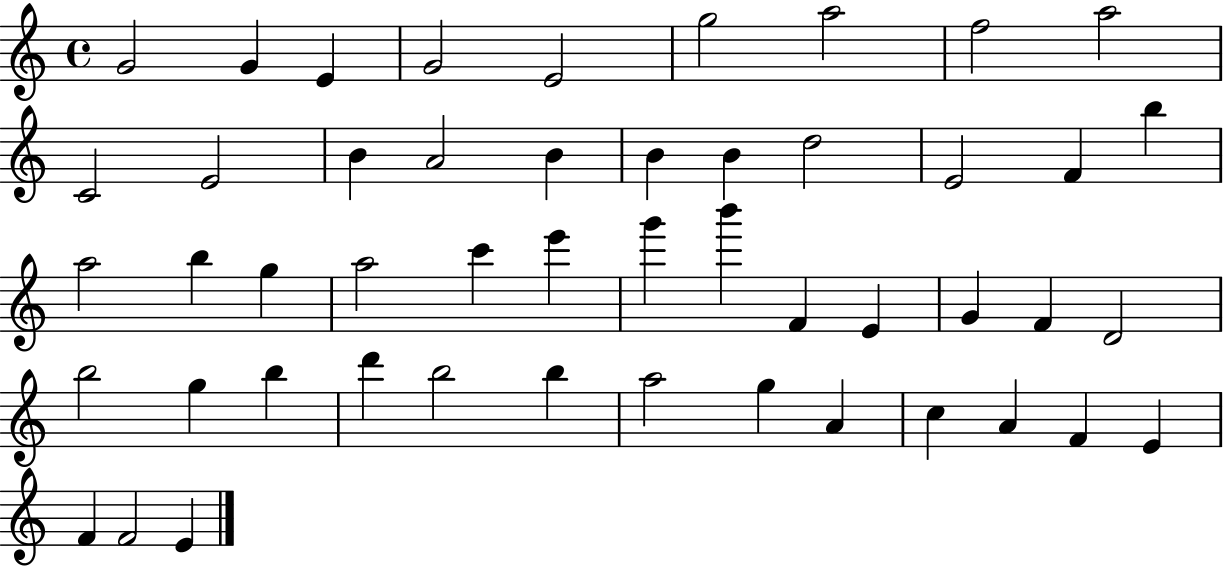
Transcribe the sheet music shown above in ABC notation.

X:1
T:
M:C
L:1/8
K:C
G4 G2 E2 | G4 E4 | g4 a4 | f4 a4 |
C4 E4 | B2 A4 B2 | B2 B2 d4 | E4 F2 b2 |
a4 b2 g2 | a4 c'2 e'2 | g'2 b'2 F2 E2 | G2 F2 D4 |
b4 g2 b2 | d'2 b4 b2 | a4 g2 A2 | c2 A2 F2 E2 |
F2 F4 E2 |]